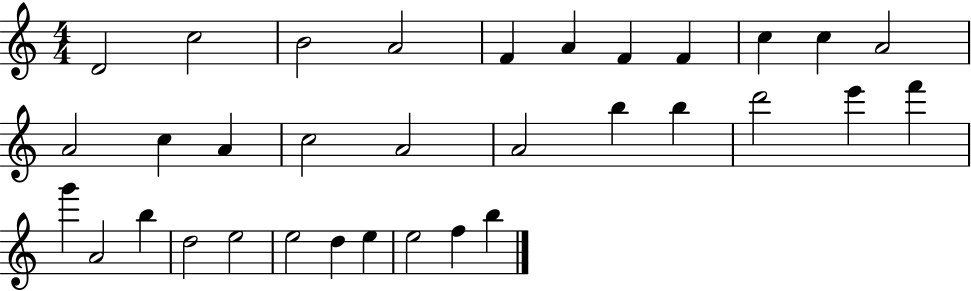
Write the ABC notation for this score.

X:1
T:
M:4/4
L:1/8
K:C
D4 c4 | B4 A4 | F2 A2 F2 F2 | c2 c2 A4 |
A4 c2 A2 | c4 A4 | A4 b2 b2 | d'4 e'2 f'2 |
g'2 A4 b2 | d4 e4 | e4 d2 e2 | e4 f2 b2 |]